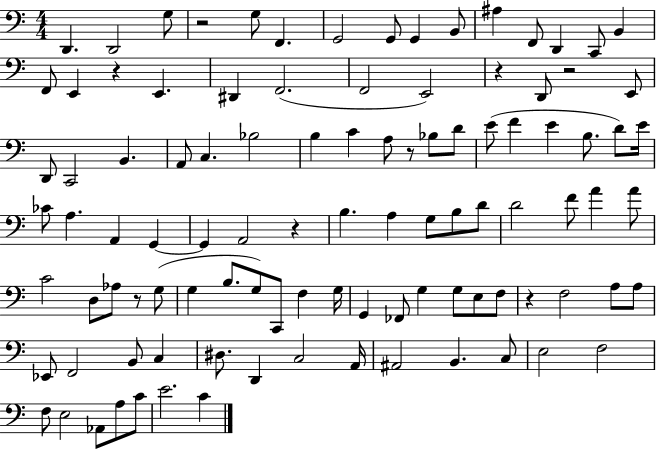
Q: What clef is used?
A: bass